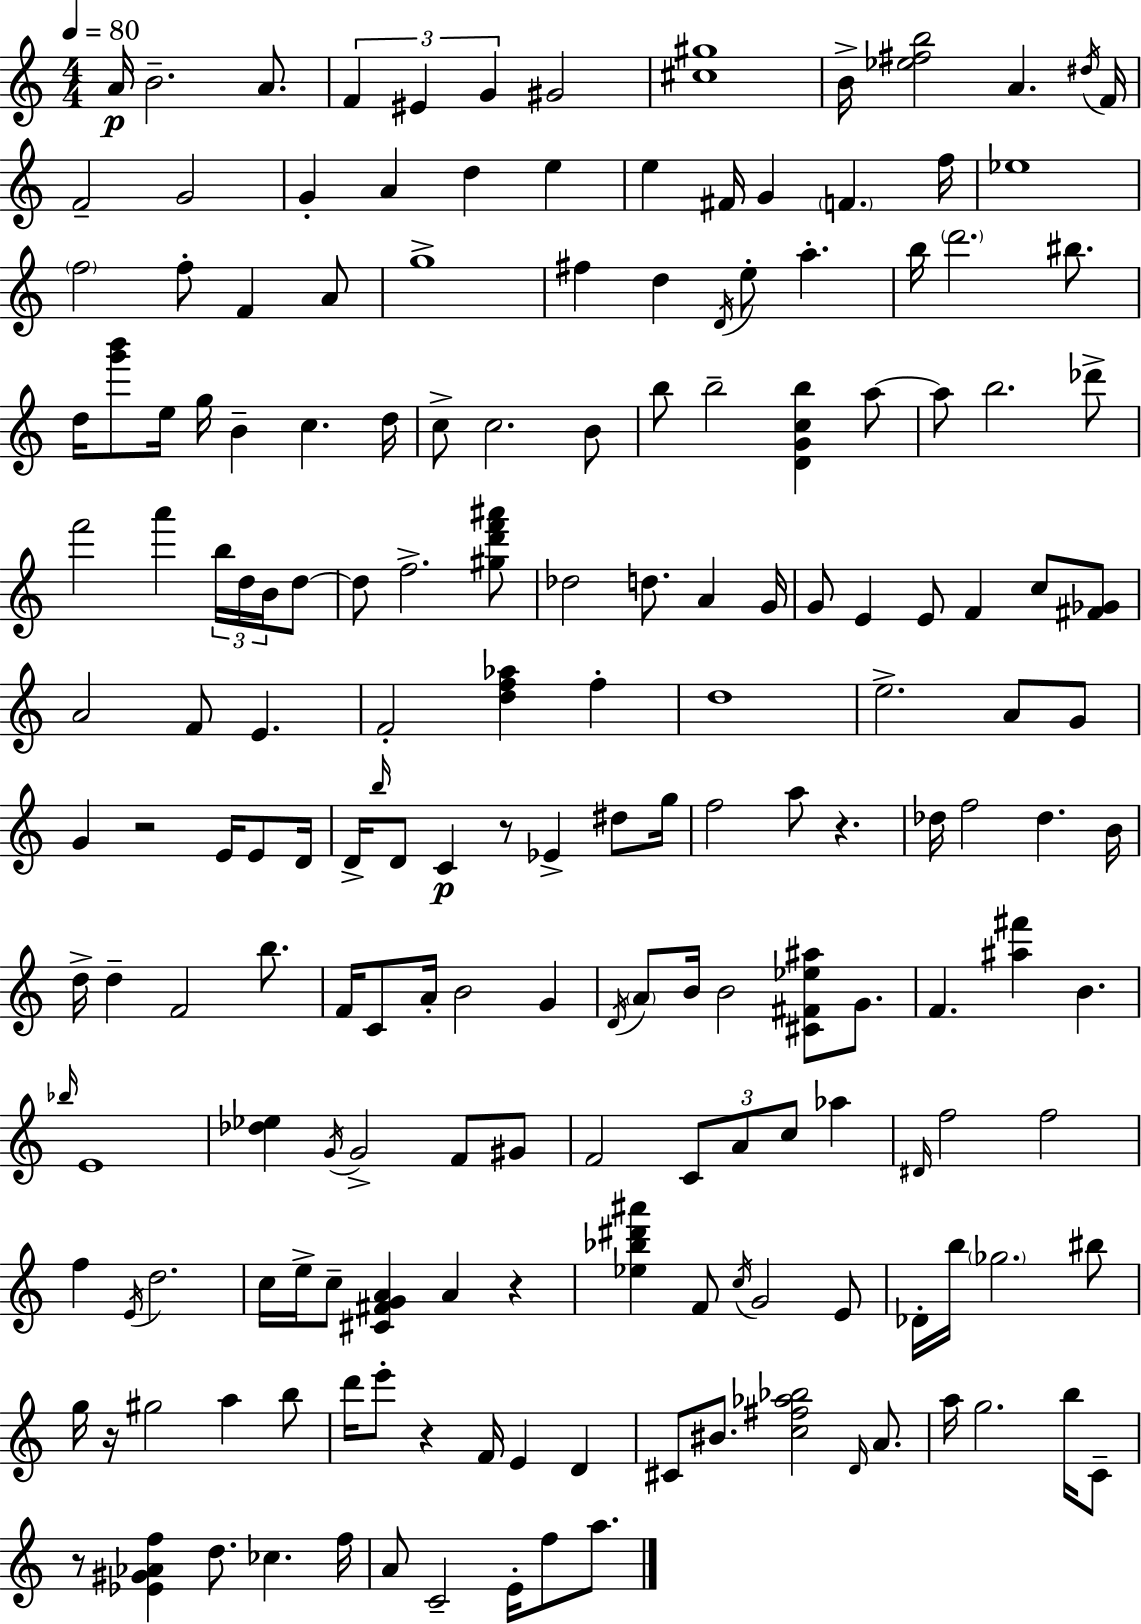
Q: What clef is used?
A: treble